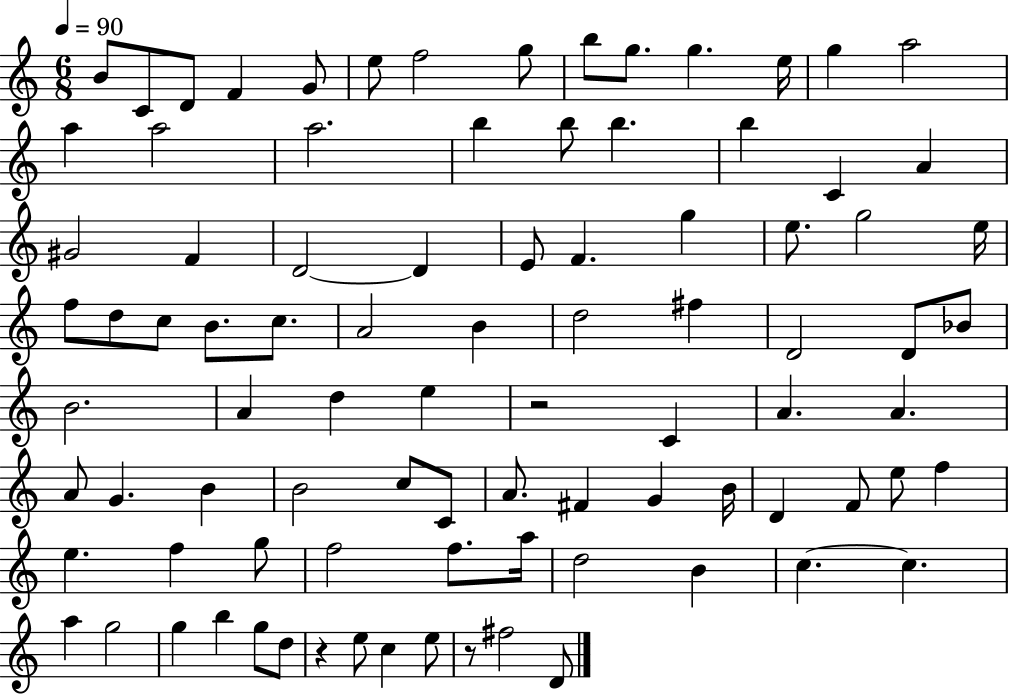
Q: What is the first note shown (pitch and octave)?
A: B4